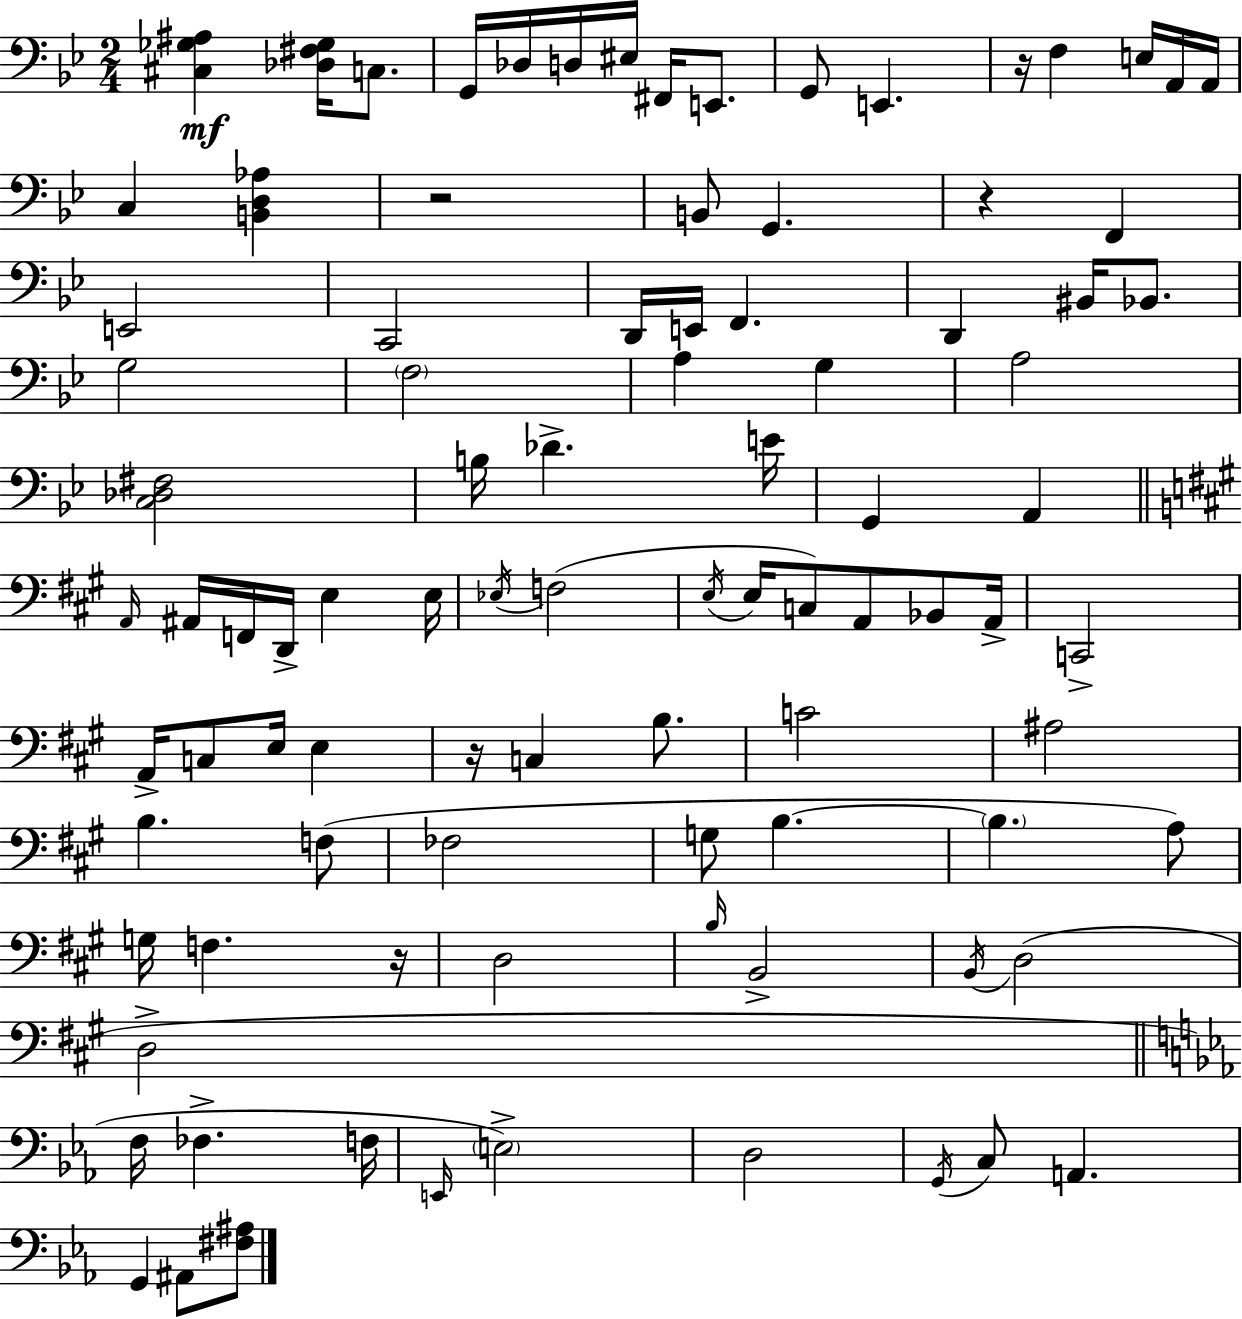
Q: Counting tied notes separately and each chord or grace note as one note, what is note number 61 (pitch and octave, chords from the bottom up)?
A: C4